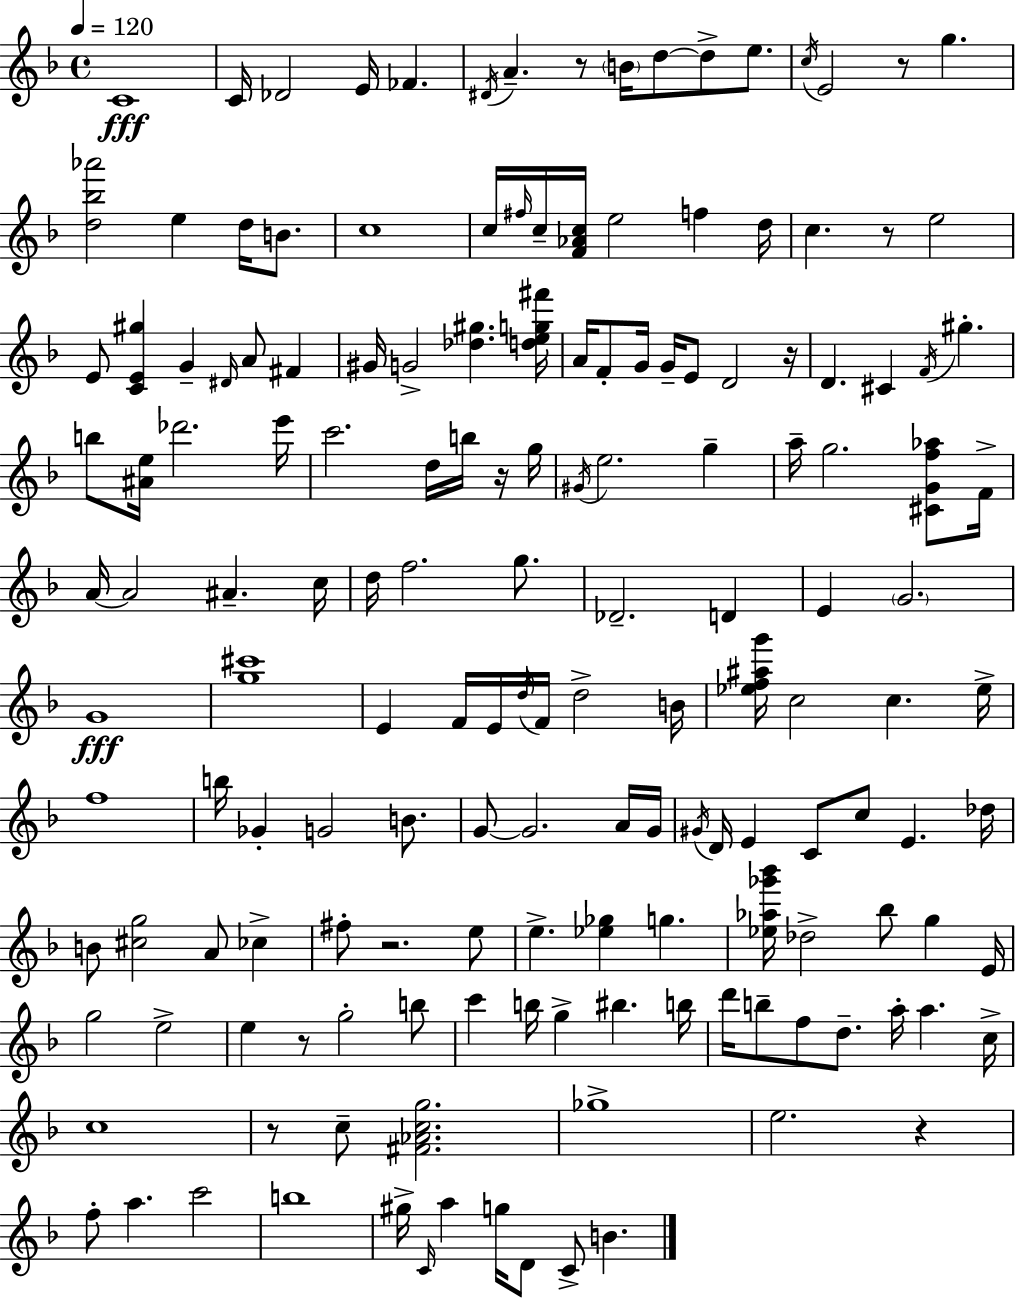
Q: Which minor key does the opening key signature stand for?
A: D minor